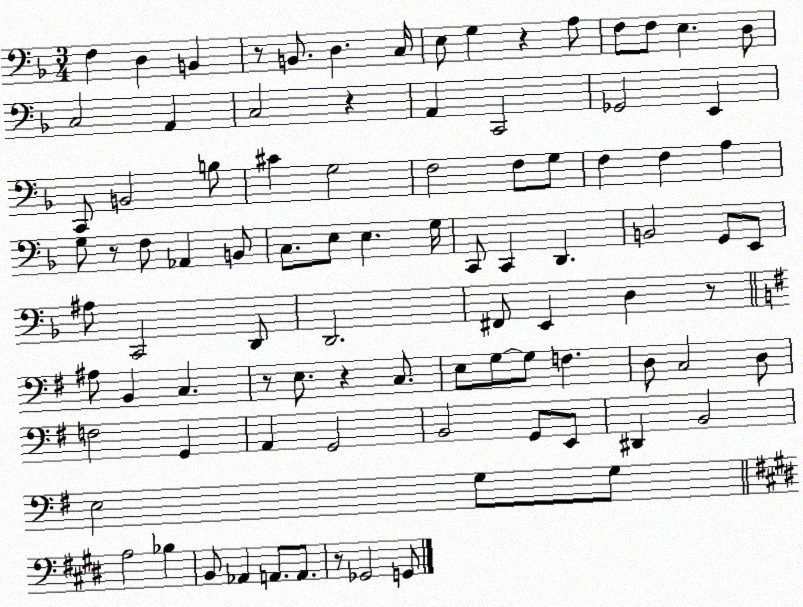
X:1
T:
M:3/4
L:1/8
K:F clef=bass
F,2 D,2 =B,,2 | z =B,,3/2 D,3 C,/2 | E, G,2 z2 A, | F, F, E,3 D, |
C,4 A,,2 | C,4 z2 | A,,2 C,,4 | _G,,4 E,,2 |
C,, =B,,4 =B, | ^C2 G,4 | F,4 F, G, | F,2 F,2 A,2 |
G, z F, _A,,2 =B,, | C,3/2 E, E,3 G,/2 | C,, C,,2 D,,3 | =B,,4 G,, E,, |
^A, C,,4 D,, | D,,6 | ^F,, E,,2 D,2 z ||
K:G clef=bass
^A, B,,2 C,3 | z E,3/2 z2 C,3/2 | E, G,- G, =F,3 | D, C,4 D, |
=F,4 G,,2 | A,,2 G,,4 | B,,4 G,, E,, | ^D,,2 B,,4 |
E,4 G, G, ||
K:E clef=bass
A,4 _B,2 | B,, _A,,2 =A,,3/2 =A,,3/2 | z _G,,4 =G,, |]